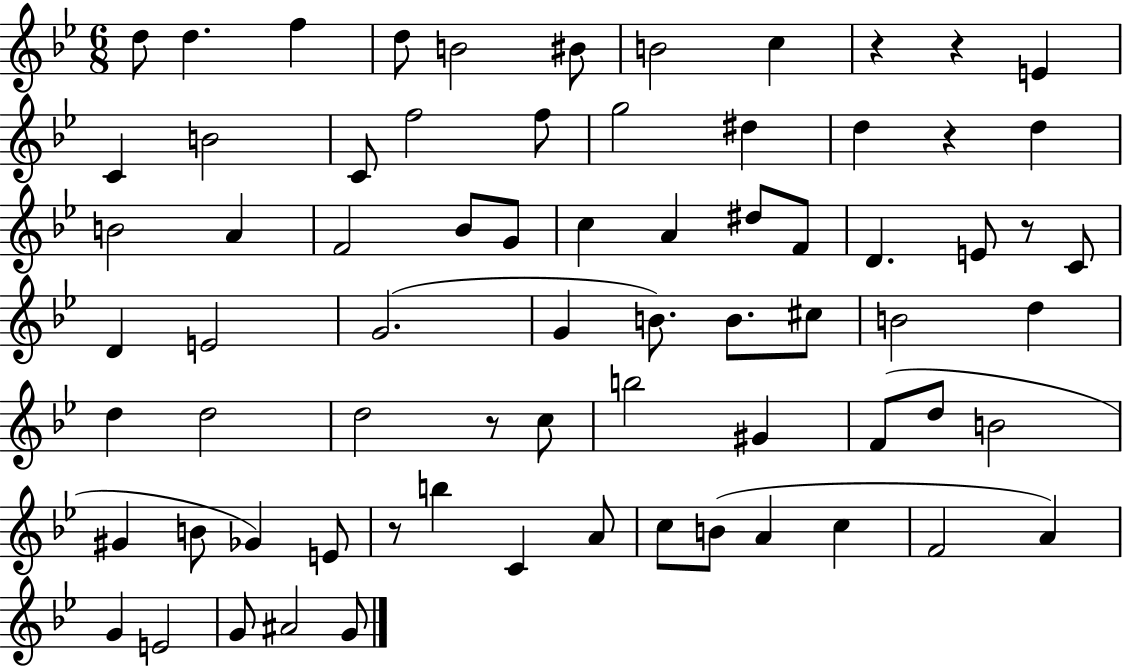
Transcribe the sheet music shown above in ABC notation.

X:1
T:
M:6/8
L:1/8
K:Bb
d d3 f2 | d =B4 ^B | =B4 c2 | z2 z2 =E2 |
C2 =B4 | C f4 f | g4 ^d2 | d2 z2 d2 |
=B4 A2 | F4 B G | c2 A2 ^d F | D3 =E z C |
D2 =E4 | (G6 | G2 =B3/2) =B3/2 ^c | =B4 d2 |
d2 d4 | d4 z c | =b4 ^G2 | (F d =B4 |
^G2 =B _G2) =E | z =b2 C2 A | c (=B A2 c2 | F4 A2) |
G2 =E4 | G ^A4 G |]